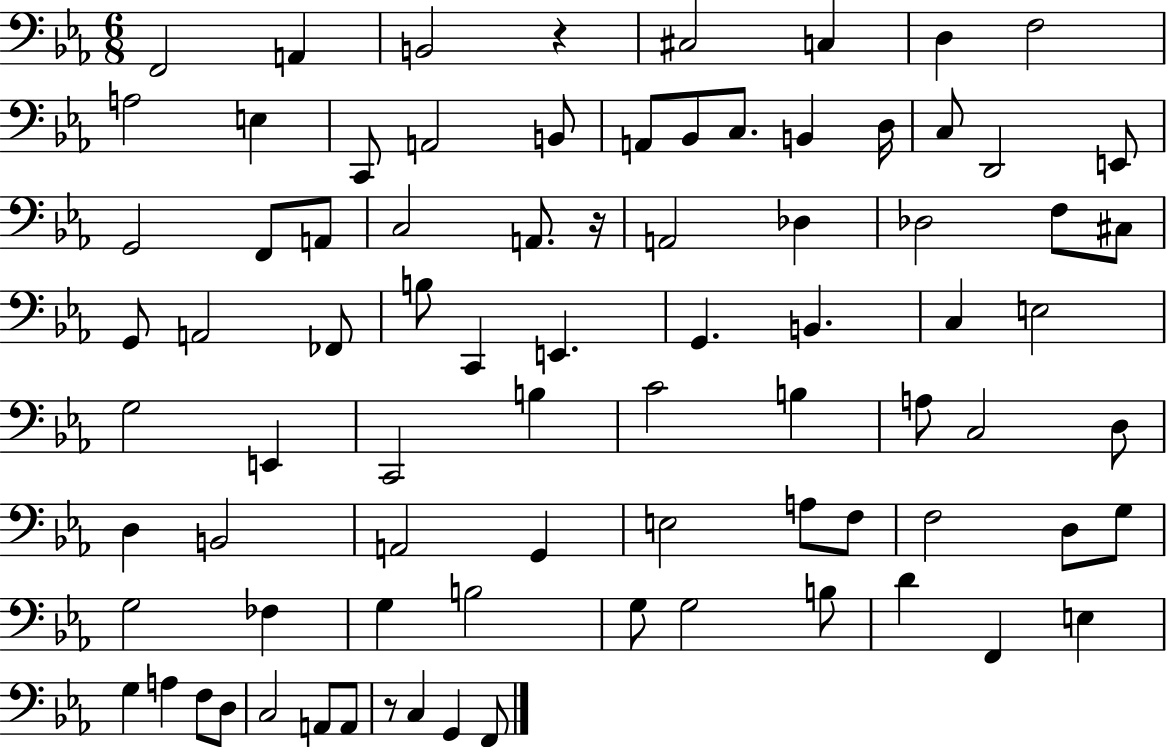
{
  \clef bass
  \numericTimeSignature
  \time 6/8
  \key ees \major
  f,2 a,4 | b,2 r4 | cis2 c4 | d4 f2 | \break a2 e4 | c,8 a,2 b,8 | a,8 bes,8 c8. b,4 d16 | c8 d,2 e,8 | \break g,2 f,8 a,8 | c2 a,8. r16 | a,2 des4 | des2 f8 cis8 | \break g,8 a,2 fes,8 | b8 c,4 e,4. | g,4. b,4. | c4 e2 | \break g2 e,4 | c,2 b4 | c'2 b4 | a8 c2 d8 | \break d4 b,2 | a,2 g,4 | e2 a8 f8 | f2 d8 g8 | \break g2 fes4 | g4 b2 | g8 g2 b8 | d'4 f,4 e4 | \break g4 a4 f8 d8 | c2 a,8 a,8 | r8 c4 g,4 f,8 | \bar "|."
}